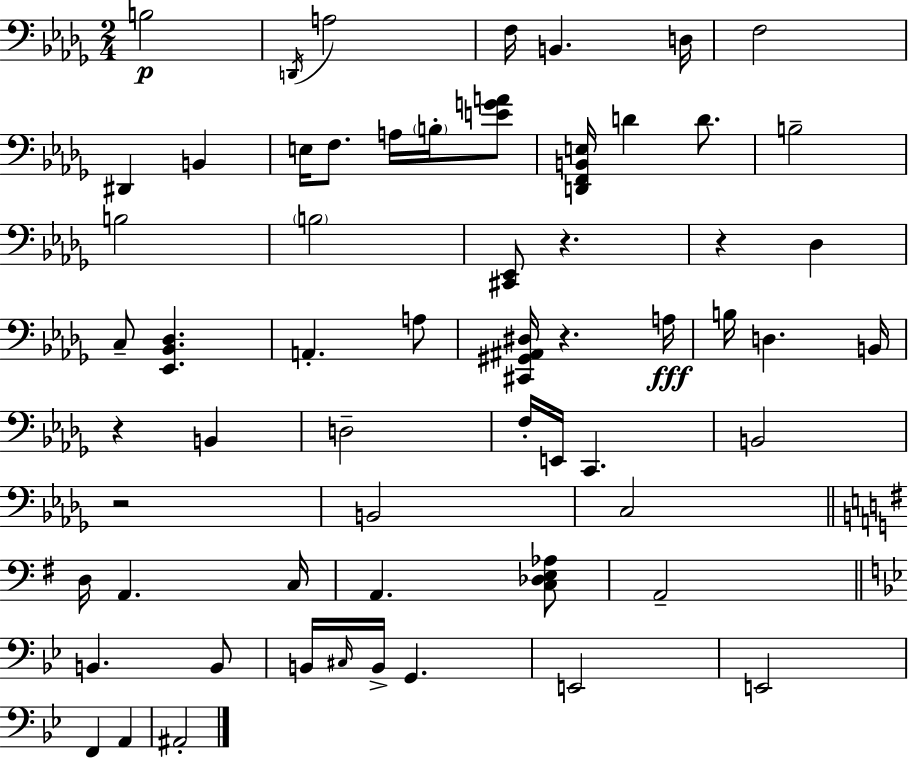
{
  \clef bass
  \numericTimeSignature
  \time 2/4
  \key bes \minor
  b2\p | \acciaccatura { d,16 } a2 | f16 b,4. d16 | f2 | \break dis,4 b,4 | e16 f8. a16 \parenthesize b16-. <e' g' a'>8 | <d, f, b, e>16 d'4 d'8. | b2-- | \break b2 | \parenthesize b2 | <cis, ees,>8 r4. | r4 des4 | \break c8-- <ees, bes, des>4. | a,4.-. a8 | <cis, gis, ais, dis>16 r4. a16\fff | b16 d4. b,16 | \break r4 b,4 | d2-- | f16-. e,16 c,4. | b,2 | \break r2 | b,2 | c2 | \bar "||" \break \key e \minor d16 a,4. c16 | a,4. <c des e aes>8 | a,2-- | \bar "||" \break \key bes \major b,4. b,8 | b,16 \grace { cis16 } b,16-> g,4. | e,2 | e,2 | \break f,4 a,4 | ais,2-. | \bar "|."
}